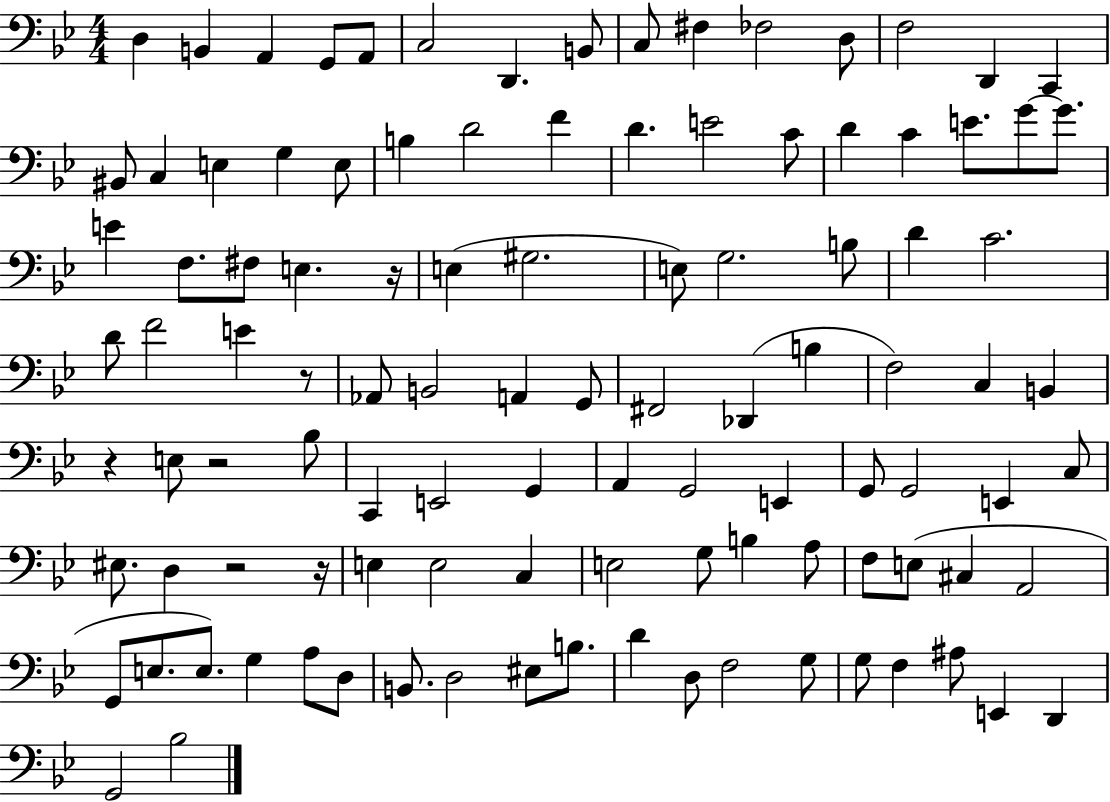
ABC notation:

X:1
T:
M:4/4
L:1/8
K:Bb clef=bass
D,2 =B,,2 A,,2 G,, A,, | C,4 D,,3 =B,, | C, ^F,2 _F,4 D, | F,4 D,,2 C,,2 |
^B,, C,2 =E,2 G,2 =E, | =B,2 D4 F2 | D3 =E4 C | D2 C2 =E3/2 G- G3/2 |
=E2 F,3/2 ^F, =E,3 z/2 | (=E,2 ^G,6 | =E,) G,6 =B, | D2 C6 |
D F4 =E2 z | _A,, =B,,4 =A,,2 G,, | ^F,,4 (_D,,2 =B,2 | F,4) C,2 =B,,2 |
z2 =E, z4 B, | C,,2 =E,,4 G,,2 | A,,2 G,,4 =E,,2 | G,, G,,4 =E,,2 C, |
^E,3/2 D,2 z4 z/2 | =E,2 =E,4 C,2 | =E,4 G, =B,2 A, | F, (=E, ^C,2 A,,4 |
G,, =E,3/2 =E,3/2) G,2 A, D, | =B,,3/2 D,4 ^E, =B,3/2 | D2 D, F,4 G, | G, F,2 ^A, =E,,2 D,,2 |
G,,4 B,4 |]